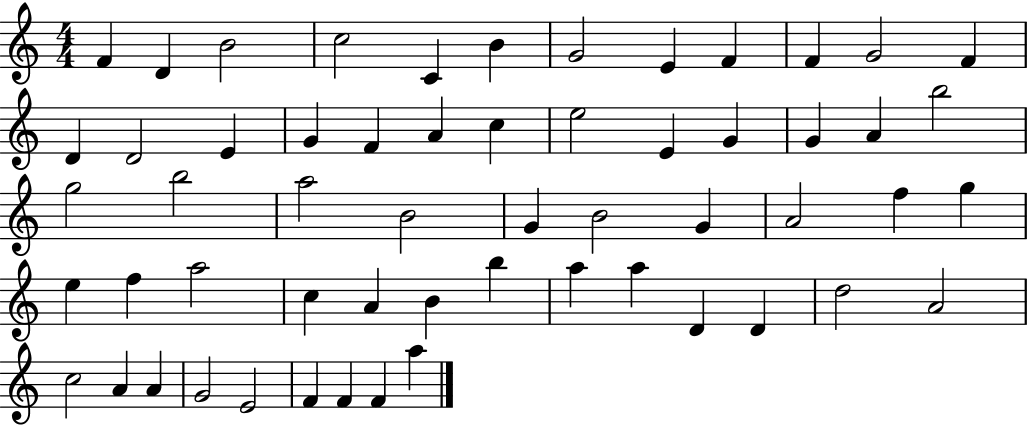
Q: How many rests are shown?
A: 0